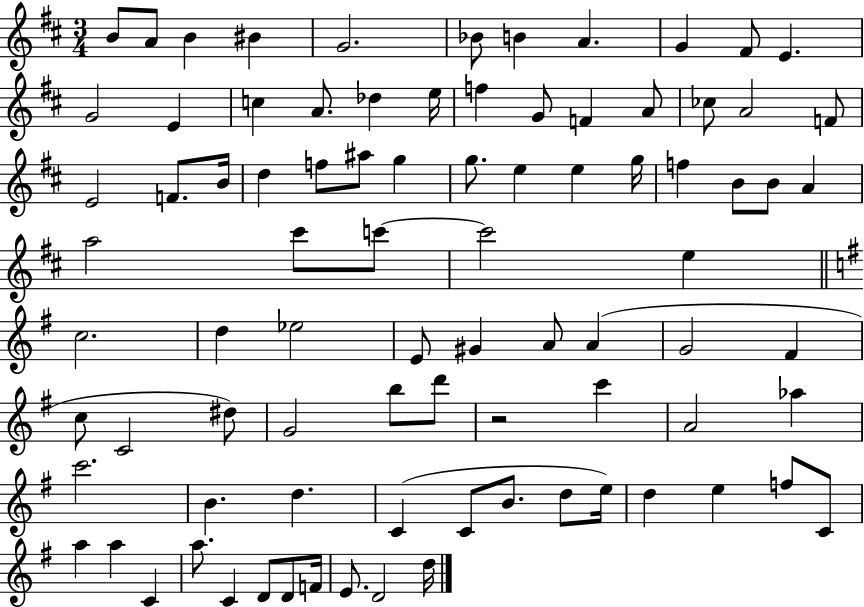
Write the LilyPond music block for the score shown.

{
  \clef treble
  \numericTimeSignature
  \time 3/4
  \key d \major
  b'8 a'8 b'4 bis'4 | g'2. | bes'8 b'4 a'4. | g'4 fis'8 e'4. | \break g'2 e'4 | c''4 a'8. des''4 e''16 | f''4 g'8 f'4 a'8 | ces''8 a'2 f'8 | \break e'2 f'8. b'16 | d''4 f''8 ais''8 g''4 | g''8. e''4 e''4 g''16 | f''4 b'8 b'8 a'4 | \break a''2 cis'''8 c'''8~ | c'''2 e''4 | \bar "||" \break \key g \major c''2. | d''4 ees''2 | e'8 gis'4 a'8 a'4( | g'2 fis'4 | \break c''8 c'2 dis''8) | g'2 b''8 d'''8 | r2 c'''4 | a'2 aes''4 | \break c'''2. | b'4. d''4. | c'4( c'8 b'8. d''8 e''16) | d''4 e''4 f''8 c'8 | \break a''4 a''4 c'4 | a''8. c'4 d'8 d'8 f'16 | e'8. d'2 d''16 | \bar "|."
}